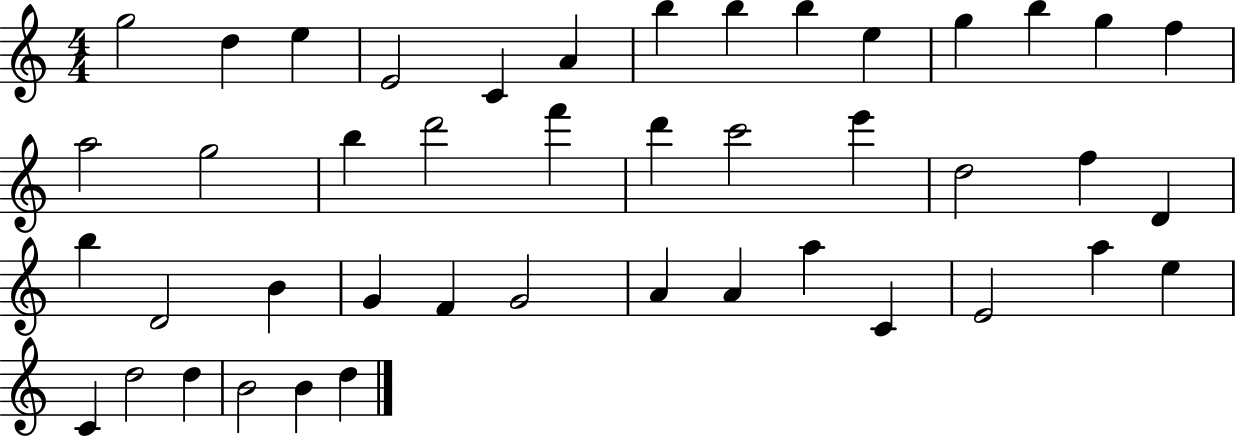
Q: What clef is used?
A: treble